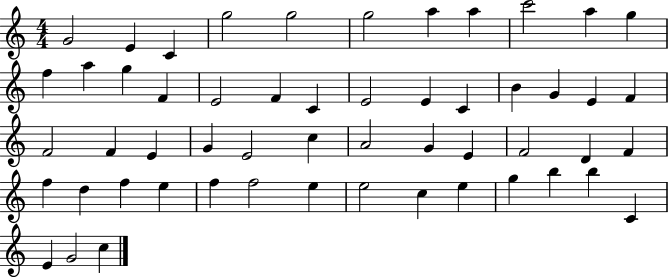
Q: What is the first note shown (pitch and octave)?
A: G4